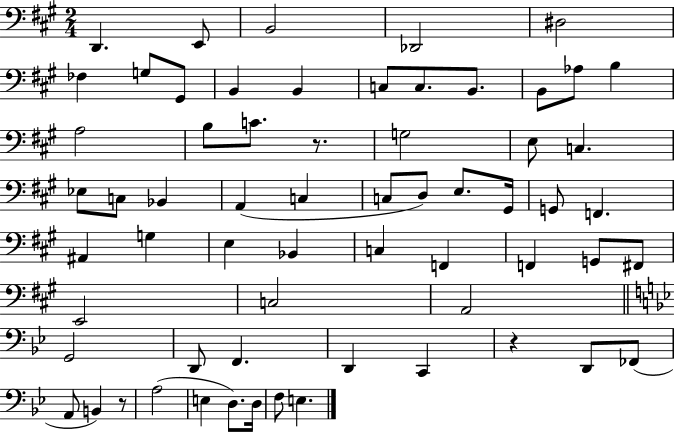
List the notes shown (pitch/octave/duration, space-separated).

D2/q. E2/e B2/h Db2/h D#3/h Fb3/q G3/e G#2/e B2/q B2/q C3/e C3/e. B2/e. B2/e Ab3/e B3/q A3/h B3/e C4/e. R/e. G3/h E3/e C3/q. Eb3/e C3/e Bb2/q A2/q C3/q C3/e D3/e E3/e. G#2/s G2/e F2/q. A#2/q G3/q E3/q Bb2/q C3/q F2/q F2/q G2/e F#2/e E2/h C3/h A2/h G2/h D2/e F2/q. D2/q C2/q R/q D2/e Fb2/e A2/e B2/q R/e A3/h E3/q D3/e. D3/s F3/e E3/q.